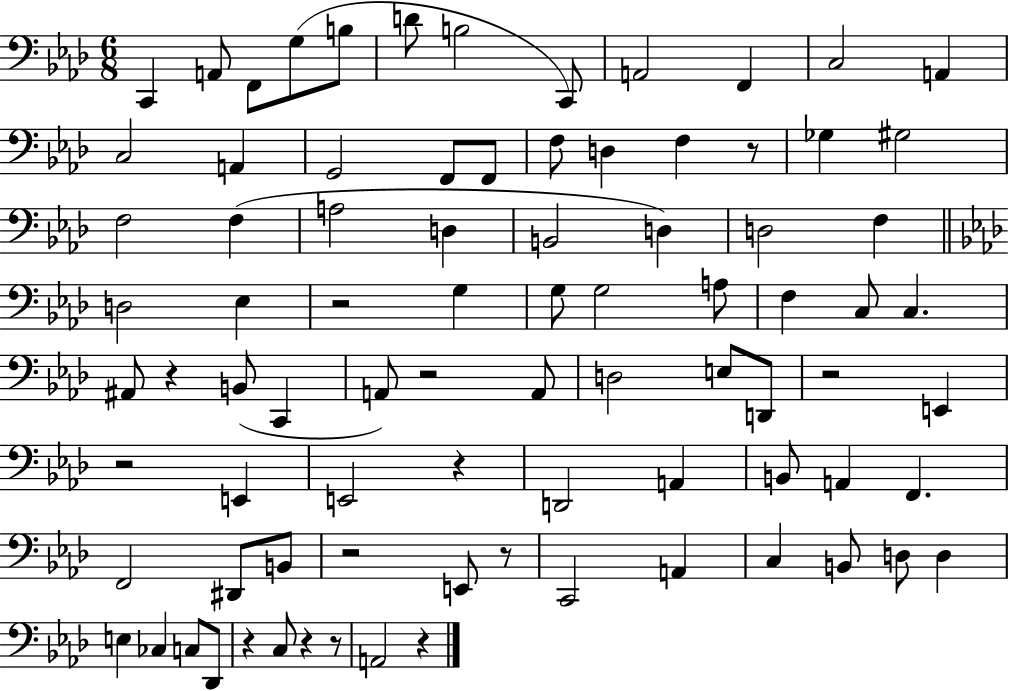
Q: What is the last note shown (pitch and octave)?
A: A2